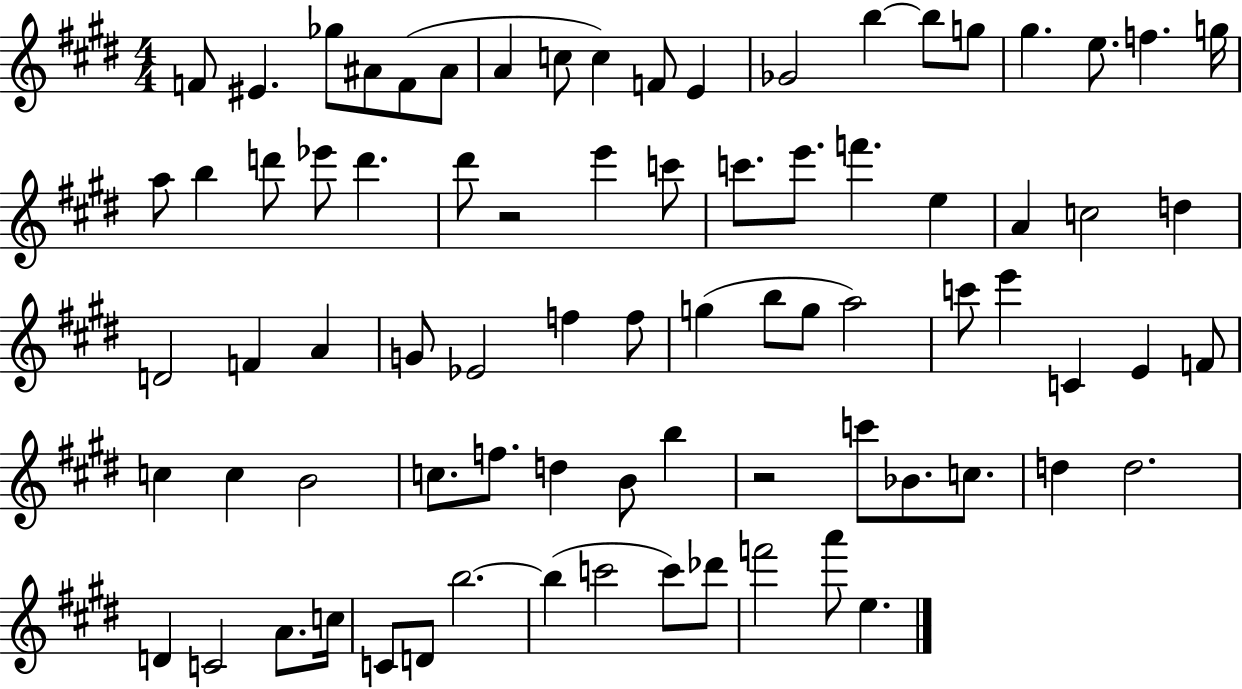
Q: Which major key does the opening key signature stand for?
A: E major